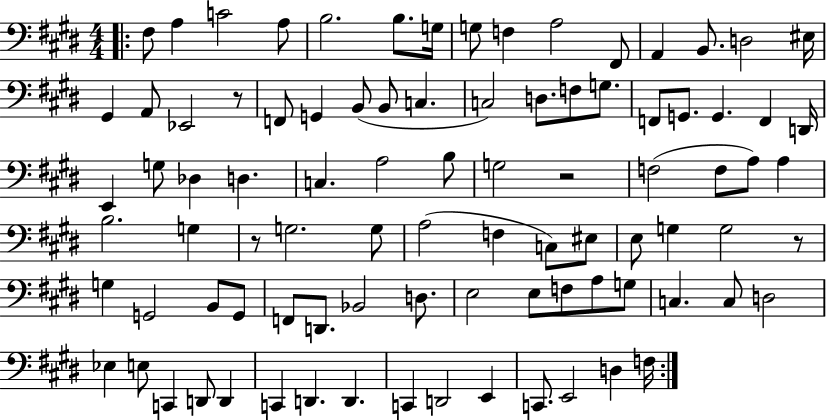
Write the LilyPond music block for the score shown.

{
  \clef bass
  \numericTimeSignature
  \time 4/4
  \key e \major
  \repeat volta 2 { \bar ".|:" fis8 a4 c'2 a8 | b2. b8. g16 | g8 f4 a2 fis,8 | a,4 b,8. d2 eis16 | \break gis,4 a,8 ees,2 r8 | f,8 g,4 b,8( b,8 c4. | c2) d8. f8 g8. | f,8 g,8. g,4. f,4 d,16 | \break e,4 g8 des4 d4. | c4. a2 b8 | g2 r2 | f2( f8 a8) a4 | \break b2. g4 | r8 g2. g8 | a2( f4 c8) eis8 | e8 g4 g2 r8 | \break g4 g,2 b,8 g,8 | f,8 d,8. bes,2 d8. | e2 e8 f8 a8 g8 | c4. c8 d2 | \break ees4 e8 c,4 d,8 d,4 | c,4 d,4. d,4. | c,4 d,2 e,4 | c,8. e,2 d4 f16 | \break }
}